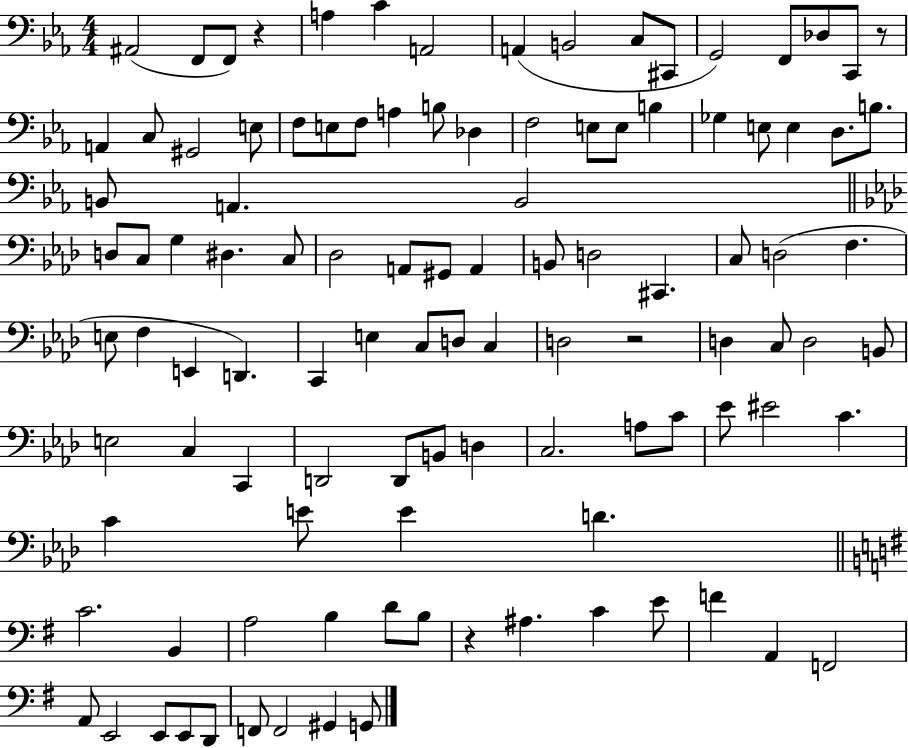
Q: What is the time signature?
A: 4/4